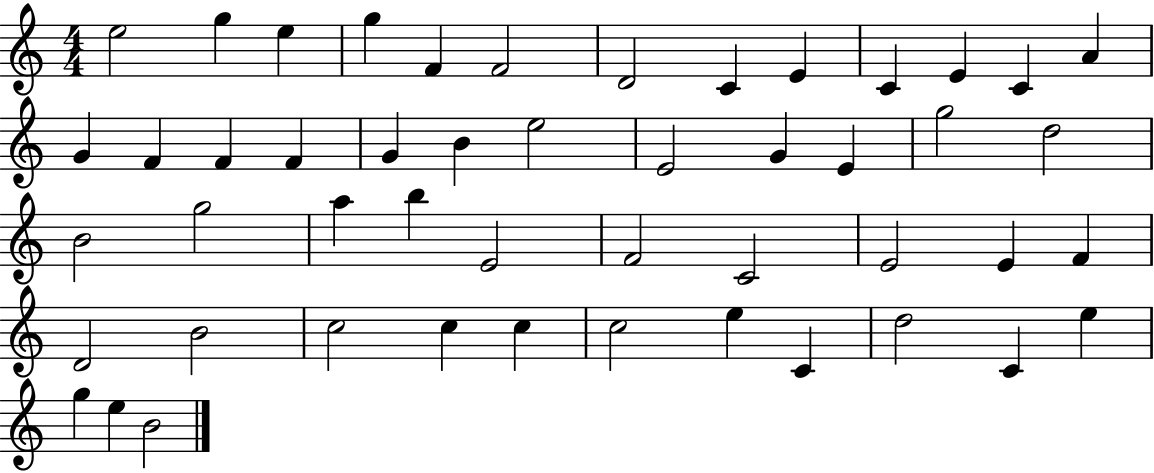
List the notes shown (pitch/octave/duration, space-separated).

E5/h G5/q E5/q G5/q F4/q F4/h D4/h C4/q E4/q C4/q E4/q C4/q A4/q G4/q F4/q F4/q F4/q G4/q B4/q E5/h E4/h G4/q E4/q G5/h D5/h B4/h G5/h A5/q B5/q E4/h F4/h C4/h E4/h E4/q F4/q D4/h B4/h C5/h C5/q C5/q C5/h E5/q C4/q D5/h C4/q E5/q G5/q E5/q B4/h